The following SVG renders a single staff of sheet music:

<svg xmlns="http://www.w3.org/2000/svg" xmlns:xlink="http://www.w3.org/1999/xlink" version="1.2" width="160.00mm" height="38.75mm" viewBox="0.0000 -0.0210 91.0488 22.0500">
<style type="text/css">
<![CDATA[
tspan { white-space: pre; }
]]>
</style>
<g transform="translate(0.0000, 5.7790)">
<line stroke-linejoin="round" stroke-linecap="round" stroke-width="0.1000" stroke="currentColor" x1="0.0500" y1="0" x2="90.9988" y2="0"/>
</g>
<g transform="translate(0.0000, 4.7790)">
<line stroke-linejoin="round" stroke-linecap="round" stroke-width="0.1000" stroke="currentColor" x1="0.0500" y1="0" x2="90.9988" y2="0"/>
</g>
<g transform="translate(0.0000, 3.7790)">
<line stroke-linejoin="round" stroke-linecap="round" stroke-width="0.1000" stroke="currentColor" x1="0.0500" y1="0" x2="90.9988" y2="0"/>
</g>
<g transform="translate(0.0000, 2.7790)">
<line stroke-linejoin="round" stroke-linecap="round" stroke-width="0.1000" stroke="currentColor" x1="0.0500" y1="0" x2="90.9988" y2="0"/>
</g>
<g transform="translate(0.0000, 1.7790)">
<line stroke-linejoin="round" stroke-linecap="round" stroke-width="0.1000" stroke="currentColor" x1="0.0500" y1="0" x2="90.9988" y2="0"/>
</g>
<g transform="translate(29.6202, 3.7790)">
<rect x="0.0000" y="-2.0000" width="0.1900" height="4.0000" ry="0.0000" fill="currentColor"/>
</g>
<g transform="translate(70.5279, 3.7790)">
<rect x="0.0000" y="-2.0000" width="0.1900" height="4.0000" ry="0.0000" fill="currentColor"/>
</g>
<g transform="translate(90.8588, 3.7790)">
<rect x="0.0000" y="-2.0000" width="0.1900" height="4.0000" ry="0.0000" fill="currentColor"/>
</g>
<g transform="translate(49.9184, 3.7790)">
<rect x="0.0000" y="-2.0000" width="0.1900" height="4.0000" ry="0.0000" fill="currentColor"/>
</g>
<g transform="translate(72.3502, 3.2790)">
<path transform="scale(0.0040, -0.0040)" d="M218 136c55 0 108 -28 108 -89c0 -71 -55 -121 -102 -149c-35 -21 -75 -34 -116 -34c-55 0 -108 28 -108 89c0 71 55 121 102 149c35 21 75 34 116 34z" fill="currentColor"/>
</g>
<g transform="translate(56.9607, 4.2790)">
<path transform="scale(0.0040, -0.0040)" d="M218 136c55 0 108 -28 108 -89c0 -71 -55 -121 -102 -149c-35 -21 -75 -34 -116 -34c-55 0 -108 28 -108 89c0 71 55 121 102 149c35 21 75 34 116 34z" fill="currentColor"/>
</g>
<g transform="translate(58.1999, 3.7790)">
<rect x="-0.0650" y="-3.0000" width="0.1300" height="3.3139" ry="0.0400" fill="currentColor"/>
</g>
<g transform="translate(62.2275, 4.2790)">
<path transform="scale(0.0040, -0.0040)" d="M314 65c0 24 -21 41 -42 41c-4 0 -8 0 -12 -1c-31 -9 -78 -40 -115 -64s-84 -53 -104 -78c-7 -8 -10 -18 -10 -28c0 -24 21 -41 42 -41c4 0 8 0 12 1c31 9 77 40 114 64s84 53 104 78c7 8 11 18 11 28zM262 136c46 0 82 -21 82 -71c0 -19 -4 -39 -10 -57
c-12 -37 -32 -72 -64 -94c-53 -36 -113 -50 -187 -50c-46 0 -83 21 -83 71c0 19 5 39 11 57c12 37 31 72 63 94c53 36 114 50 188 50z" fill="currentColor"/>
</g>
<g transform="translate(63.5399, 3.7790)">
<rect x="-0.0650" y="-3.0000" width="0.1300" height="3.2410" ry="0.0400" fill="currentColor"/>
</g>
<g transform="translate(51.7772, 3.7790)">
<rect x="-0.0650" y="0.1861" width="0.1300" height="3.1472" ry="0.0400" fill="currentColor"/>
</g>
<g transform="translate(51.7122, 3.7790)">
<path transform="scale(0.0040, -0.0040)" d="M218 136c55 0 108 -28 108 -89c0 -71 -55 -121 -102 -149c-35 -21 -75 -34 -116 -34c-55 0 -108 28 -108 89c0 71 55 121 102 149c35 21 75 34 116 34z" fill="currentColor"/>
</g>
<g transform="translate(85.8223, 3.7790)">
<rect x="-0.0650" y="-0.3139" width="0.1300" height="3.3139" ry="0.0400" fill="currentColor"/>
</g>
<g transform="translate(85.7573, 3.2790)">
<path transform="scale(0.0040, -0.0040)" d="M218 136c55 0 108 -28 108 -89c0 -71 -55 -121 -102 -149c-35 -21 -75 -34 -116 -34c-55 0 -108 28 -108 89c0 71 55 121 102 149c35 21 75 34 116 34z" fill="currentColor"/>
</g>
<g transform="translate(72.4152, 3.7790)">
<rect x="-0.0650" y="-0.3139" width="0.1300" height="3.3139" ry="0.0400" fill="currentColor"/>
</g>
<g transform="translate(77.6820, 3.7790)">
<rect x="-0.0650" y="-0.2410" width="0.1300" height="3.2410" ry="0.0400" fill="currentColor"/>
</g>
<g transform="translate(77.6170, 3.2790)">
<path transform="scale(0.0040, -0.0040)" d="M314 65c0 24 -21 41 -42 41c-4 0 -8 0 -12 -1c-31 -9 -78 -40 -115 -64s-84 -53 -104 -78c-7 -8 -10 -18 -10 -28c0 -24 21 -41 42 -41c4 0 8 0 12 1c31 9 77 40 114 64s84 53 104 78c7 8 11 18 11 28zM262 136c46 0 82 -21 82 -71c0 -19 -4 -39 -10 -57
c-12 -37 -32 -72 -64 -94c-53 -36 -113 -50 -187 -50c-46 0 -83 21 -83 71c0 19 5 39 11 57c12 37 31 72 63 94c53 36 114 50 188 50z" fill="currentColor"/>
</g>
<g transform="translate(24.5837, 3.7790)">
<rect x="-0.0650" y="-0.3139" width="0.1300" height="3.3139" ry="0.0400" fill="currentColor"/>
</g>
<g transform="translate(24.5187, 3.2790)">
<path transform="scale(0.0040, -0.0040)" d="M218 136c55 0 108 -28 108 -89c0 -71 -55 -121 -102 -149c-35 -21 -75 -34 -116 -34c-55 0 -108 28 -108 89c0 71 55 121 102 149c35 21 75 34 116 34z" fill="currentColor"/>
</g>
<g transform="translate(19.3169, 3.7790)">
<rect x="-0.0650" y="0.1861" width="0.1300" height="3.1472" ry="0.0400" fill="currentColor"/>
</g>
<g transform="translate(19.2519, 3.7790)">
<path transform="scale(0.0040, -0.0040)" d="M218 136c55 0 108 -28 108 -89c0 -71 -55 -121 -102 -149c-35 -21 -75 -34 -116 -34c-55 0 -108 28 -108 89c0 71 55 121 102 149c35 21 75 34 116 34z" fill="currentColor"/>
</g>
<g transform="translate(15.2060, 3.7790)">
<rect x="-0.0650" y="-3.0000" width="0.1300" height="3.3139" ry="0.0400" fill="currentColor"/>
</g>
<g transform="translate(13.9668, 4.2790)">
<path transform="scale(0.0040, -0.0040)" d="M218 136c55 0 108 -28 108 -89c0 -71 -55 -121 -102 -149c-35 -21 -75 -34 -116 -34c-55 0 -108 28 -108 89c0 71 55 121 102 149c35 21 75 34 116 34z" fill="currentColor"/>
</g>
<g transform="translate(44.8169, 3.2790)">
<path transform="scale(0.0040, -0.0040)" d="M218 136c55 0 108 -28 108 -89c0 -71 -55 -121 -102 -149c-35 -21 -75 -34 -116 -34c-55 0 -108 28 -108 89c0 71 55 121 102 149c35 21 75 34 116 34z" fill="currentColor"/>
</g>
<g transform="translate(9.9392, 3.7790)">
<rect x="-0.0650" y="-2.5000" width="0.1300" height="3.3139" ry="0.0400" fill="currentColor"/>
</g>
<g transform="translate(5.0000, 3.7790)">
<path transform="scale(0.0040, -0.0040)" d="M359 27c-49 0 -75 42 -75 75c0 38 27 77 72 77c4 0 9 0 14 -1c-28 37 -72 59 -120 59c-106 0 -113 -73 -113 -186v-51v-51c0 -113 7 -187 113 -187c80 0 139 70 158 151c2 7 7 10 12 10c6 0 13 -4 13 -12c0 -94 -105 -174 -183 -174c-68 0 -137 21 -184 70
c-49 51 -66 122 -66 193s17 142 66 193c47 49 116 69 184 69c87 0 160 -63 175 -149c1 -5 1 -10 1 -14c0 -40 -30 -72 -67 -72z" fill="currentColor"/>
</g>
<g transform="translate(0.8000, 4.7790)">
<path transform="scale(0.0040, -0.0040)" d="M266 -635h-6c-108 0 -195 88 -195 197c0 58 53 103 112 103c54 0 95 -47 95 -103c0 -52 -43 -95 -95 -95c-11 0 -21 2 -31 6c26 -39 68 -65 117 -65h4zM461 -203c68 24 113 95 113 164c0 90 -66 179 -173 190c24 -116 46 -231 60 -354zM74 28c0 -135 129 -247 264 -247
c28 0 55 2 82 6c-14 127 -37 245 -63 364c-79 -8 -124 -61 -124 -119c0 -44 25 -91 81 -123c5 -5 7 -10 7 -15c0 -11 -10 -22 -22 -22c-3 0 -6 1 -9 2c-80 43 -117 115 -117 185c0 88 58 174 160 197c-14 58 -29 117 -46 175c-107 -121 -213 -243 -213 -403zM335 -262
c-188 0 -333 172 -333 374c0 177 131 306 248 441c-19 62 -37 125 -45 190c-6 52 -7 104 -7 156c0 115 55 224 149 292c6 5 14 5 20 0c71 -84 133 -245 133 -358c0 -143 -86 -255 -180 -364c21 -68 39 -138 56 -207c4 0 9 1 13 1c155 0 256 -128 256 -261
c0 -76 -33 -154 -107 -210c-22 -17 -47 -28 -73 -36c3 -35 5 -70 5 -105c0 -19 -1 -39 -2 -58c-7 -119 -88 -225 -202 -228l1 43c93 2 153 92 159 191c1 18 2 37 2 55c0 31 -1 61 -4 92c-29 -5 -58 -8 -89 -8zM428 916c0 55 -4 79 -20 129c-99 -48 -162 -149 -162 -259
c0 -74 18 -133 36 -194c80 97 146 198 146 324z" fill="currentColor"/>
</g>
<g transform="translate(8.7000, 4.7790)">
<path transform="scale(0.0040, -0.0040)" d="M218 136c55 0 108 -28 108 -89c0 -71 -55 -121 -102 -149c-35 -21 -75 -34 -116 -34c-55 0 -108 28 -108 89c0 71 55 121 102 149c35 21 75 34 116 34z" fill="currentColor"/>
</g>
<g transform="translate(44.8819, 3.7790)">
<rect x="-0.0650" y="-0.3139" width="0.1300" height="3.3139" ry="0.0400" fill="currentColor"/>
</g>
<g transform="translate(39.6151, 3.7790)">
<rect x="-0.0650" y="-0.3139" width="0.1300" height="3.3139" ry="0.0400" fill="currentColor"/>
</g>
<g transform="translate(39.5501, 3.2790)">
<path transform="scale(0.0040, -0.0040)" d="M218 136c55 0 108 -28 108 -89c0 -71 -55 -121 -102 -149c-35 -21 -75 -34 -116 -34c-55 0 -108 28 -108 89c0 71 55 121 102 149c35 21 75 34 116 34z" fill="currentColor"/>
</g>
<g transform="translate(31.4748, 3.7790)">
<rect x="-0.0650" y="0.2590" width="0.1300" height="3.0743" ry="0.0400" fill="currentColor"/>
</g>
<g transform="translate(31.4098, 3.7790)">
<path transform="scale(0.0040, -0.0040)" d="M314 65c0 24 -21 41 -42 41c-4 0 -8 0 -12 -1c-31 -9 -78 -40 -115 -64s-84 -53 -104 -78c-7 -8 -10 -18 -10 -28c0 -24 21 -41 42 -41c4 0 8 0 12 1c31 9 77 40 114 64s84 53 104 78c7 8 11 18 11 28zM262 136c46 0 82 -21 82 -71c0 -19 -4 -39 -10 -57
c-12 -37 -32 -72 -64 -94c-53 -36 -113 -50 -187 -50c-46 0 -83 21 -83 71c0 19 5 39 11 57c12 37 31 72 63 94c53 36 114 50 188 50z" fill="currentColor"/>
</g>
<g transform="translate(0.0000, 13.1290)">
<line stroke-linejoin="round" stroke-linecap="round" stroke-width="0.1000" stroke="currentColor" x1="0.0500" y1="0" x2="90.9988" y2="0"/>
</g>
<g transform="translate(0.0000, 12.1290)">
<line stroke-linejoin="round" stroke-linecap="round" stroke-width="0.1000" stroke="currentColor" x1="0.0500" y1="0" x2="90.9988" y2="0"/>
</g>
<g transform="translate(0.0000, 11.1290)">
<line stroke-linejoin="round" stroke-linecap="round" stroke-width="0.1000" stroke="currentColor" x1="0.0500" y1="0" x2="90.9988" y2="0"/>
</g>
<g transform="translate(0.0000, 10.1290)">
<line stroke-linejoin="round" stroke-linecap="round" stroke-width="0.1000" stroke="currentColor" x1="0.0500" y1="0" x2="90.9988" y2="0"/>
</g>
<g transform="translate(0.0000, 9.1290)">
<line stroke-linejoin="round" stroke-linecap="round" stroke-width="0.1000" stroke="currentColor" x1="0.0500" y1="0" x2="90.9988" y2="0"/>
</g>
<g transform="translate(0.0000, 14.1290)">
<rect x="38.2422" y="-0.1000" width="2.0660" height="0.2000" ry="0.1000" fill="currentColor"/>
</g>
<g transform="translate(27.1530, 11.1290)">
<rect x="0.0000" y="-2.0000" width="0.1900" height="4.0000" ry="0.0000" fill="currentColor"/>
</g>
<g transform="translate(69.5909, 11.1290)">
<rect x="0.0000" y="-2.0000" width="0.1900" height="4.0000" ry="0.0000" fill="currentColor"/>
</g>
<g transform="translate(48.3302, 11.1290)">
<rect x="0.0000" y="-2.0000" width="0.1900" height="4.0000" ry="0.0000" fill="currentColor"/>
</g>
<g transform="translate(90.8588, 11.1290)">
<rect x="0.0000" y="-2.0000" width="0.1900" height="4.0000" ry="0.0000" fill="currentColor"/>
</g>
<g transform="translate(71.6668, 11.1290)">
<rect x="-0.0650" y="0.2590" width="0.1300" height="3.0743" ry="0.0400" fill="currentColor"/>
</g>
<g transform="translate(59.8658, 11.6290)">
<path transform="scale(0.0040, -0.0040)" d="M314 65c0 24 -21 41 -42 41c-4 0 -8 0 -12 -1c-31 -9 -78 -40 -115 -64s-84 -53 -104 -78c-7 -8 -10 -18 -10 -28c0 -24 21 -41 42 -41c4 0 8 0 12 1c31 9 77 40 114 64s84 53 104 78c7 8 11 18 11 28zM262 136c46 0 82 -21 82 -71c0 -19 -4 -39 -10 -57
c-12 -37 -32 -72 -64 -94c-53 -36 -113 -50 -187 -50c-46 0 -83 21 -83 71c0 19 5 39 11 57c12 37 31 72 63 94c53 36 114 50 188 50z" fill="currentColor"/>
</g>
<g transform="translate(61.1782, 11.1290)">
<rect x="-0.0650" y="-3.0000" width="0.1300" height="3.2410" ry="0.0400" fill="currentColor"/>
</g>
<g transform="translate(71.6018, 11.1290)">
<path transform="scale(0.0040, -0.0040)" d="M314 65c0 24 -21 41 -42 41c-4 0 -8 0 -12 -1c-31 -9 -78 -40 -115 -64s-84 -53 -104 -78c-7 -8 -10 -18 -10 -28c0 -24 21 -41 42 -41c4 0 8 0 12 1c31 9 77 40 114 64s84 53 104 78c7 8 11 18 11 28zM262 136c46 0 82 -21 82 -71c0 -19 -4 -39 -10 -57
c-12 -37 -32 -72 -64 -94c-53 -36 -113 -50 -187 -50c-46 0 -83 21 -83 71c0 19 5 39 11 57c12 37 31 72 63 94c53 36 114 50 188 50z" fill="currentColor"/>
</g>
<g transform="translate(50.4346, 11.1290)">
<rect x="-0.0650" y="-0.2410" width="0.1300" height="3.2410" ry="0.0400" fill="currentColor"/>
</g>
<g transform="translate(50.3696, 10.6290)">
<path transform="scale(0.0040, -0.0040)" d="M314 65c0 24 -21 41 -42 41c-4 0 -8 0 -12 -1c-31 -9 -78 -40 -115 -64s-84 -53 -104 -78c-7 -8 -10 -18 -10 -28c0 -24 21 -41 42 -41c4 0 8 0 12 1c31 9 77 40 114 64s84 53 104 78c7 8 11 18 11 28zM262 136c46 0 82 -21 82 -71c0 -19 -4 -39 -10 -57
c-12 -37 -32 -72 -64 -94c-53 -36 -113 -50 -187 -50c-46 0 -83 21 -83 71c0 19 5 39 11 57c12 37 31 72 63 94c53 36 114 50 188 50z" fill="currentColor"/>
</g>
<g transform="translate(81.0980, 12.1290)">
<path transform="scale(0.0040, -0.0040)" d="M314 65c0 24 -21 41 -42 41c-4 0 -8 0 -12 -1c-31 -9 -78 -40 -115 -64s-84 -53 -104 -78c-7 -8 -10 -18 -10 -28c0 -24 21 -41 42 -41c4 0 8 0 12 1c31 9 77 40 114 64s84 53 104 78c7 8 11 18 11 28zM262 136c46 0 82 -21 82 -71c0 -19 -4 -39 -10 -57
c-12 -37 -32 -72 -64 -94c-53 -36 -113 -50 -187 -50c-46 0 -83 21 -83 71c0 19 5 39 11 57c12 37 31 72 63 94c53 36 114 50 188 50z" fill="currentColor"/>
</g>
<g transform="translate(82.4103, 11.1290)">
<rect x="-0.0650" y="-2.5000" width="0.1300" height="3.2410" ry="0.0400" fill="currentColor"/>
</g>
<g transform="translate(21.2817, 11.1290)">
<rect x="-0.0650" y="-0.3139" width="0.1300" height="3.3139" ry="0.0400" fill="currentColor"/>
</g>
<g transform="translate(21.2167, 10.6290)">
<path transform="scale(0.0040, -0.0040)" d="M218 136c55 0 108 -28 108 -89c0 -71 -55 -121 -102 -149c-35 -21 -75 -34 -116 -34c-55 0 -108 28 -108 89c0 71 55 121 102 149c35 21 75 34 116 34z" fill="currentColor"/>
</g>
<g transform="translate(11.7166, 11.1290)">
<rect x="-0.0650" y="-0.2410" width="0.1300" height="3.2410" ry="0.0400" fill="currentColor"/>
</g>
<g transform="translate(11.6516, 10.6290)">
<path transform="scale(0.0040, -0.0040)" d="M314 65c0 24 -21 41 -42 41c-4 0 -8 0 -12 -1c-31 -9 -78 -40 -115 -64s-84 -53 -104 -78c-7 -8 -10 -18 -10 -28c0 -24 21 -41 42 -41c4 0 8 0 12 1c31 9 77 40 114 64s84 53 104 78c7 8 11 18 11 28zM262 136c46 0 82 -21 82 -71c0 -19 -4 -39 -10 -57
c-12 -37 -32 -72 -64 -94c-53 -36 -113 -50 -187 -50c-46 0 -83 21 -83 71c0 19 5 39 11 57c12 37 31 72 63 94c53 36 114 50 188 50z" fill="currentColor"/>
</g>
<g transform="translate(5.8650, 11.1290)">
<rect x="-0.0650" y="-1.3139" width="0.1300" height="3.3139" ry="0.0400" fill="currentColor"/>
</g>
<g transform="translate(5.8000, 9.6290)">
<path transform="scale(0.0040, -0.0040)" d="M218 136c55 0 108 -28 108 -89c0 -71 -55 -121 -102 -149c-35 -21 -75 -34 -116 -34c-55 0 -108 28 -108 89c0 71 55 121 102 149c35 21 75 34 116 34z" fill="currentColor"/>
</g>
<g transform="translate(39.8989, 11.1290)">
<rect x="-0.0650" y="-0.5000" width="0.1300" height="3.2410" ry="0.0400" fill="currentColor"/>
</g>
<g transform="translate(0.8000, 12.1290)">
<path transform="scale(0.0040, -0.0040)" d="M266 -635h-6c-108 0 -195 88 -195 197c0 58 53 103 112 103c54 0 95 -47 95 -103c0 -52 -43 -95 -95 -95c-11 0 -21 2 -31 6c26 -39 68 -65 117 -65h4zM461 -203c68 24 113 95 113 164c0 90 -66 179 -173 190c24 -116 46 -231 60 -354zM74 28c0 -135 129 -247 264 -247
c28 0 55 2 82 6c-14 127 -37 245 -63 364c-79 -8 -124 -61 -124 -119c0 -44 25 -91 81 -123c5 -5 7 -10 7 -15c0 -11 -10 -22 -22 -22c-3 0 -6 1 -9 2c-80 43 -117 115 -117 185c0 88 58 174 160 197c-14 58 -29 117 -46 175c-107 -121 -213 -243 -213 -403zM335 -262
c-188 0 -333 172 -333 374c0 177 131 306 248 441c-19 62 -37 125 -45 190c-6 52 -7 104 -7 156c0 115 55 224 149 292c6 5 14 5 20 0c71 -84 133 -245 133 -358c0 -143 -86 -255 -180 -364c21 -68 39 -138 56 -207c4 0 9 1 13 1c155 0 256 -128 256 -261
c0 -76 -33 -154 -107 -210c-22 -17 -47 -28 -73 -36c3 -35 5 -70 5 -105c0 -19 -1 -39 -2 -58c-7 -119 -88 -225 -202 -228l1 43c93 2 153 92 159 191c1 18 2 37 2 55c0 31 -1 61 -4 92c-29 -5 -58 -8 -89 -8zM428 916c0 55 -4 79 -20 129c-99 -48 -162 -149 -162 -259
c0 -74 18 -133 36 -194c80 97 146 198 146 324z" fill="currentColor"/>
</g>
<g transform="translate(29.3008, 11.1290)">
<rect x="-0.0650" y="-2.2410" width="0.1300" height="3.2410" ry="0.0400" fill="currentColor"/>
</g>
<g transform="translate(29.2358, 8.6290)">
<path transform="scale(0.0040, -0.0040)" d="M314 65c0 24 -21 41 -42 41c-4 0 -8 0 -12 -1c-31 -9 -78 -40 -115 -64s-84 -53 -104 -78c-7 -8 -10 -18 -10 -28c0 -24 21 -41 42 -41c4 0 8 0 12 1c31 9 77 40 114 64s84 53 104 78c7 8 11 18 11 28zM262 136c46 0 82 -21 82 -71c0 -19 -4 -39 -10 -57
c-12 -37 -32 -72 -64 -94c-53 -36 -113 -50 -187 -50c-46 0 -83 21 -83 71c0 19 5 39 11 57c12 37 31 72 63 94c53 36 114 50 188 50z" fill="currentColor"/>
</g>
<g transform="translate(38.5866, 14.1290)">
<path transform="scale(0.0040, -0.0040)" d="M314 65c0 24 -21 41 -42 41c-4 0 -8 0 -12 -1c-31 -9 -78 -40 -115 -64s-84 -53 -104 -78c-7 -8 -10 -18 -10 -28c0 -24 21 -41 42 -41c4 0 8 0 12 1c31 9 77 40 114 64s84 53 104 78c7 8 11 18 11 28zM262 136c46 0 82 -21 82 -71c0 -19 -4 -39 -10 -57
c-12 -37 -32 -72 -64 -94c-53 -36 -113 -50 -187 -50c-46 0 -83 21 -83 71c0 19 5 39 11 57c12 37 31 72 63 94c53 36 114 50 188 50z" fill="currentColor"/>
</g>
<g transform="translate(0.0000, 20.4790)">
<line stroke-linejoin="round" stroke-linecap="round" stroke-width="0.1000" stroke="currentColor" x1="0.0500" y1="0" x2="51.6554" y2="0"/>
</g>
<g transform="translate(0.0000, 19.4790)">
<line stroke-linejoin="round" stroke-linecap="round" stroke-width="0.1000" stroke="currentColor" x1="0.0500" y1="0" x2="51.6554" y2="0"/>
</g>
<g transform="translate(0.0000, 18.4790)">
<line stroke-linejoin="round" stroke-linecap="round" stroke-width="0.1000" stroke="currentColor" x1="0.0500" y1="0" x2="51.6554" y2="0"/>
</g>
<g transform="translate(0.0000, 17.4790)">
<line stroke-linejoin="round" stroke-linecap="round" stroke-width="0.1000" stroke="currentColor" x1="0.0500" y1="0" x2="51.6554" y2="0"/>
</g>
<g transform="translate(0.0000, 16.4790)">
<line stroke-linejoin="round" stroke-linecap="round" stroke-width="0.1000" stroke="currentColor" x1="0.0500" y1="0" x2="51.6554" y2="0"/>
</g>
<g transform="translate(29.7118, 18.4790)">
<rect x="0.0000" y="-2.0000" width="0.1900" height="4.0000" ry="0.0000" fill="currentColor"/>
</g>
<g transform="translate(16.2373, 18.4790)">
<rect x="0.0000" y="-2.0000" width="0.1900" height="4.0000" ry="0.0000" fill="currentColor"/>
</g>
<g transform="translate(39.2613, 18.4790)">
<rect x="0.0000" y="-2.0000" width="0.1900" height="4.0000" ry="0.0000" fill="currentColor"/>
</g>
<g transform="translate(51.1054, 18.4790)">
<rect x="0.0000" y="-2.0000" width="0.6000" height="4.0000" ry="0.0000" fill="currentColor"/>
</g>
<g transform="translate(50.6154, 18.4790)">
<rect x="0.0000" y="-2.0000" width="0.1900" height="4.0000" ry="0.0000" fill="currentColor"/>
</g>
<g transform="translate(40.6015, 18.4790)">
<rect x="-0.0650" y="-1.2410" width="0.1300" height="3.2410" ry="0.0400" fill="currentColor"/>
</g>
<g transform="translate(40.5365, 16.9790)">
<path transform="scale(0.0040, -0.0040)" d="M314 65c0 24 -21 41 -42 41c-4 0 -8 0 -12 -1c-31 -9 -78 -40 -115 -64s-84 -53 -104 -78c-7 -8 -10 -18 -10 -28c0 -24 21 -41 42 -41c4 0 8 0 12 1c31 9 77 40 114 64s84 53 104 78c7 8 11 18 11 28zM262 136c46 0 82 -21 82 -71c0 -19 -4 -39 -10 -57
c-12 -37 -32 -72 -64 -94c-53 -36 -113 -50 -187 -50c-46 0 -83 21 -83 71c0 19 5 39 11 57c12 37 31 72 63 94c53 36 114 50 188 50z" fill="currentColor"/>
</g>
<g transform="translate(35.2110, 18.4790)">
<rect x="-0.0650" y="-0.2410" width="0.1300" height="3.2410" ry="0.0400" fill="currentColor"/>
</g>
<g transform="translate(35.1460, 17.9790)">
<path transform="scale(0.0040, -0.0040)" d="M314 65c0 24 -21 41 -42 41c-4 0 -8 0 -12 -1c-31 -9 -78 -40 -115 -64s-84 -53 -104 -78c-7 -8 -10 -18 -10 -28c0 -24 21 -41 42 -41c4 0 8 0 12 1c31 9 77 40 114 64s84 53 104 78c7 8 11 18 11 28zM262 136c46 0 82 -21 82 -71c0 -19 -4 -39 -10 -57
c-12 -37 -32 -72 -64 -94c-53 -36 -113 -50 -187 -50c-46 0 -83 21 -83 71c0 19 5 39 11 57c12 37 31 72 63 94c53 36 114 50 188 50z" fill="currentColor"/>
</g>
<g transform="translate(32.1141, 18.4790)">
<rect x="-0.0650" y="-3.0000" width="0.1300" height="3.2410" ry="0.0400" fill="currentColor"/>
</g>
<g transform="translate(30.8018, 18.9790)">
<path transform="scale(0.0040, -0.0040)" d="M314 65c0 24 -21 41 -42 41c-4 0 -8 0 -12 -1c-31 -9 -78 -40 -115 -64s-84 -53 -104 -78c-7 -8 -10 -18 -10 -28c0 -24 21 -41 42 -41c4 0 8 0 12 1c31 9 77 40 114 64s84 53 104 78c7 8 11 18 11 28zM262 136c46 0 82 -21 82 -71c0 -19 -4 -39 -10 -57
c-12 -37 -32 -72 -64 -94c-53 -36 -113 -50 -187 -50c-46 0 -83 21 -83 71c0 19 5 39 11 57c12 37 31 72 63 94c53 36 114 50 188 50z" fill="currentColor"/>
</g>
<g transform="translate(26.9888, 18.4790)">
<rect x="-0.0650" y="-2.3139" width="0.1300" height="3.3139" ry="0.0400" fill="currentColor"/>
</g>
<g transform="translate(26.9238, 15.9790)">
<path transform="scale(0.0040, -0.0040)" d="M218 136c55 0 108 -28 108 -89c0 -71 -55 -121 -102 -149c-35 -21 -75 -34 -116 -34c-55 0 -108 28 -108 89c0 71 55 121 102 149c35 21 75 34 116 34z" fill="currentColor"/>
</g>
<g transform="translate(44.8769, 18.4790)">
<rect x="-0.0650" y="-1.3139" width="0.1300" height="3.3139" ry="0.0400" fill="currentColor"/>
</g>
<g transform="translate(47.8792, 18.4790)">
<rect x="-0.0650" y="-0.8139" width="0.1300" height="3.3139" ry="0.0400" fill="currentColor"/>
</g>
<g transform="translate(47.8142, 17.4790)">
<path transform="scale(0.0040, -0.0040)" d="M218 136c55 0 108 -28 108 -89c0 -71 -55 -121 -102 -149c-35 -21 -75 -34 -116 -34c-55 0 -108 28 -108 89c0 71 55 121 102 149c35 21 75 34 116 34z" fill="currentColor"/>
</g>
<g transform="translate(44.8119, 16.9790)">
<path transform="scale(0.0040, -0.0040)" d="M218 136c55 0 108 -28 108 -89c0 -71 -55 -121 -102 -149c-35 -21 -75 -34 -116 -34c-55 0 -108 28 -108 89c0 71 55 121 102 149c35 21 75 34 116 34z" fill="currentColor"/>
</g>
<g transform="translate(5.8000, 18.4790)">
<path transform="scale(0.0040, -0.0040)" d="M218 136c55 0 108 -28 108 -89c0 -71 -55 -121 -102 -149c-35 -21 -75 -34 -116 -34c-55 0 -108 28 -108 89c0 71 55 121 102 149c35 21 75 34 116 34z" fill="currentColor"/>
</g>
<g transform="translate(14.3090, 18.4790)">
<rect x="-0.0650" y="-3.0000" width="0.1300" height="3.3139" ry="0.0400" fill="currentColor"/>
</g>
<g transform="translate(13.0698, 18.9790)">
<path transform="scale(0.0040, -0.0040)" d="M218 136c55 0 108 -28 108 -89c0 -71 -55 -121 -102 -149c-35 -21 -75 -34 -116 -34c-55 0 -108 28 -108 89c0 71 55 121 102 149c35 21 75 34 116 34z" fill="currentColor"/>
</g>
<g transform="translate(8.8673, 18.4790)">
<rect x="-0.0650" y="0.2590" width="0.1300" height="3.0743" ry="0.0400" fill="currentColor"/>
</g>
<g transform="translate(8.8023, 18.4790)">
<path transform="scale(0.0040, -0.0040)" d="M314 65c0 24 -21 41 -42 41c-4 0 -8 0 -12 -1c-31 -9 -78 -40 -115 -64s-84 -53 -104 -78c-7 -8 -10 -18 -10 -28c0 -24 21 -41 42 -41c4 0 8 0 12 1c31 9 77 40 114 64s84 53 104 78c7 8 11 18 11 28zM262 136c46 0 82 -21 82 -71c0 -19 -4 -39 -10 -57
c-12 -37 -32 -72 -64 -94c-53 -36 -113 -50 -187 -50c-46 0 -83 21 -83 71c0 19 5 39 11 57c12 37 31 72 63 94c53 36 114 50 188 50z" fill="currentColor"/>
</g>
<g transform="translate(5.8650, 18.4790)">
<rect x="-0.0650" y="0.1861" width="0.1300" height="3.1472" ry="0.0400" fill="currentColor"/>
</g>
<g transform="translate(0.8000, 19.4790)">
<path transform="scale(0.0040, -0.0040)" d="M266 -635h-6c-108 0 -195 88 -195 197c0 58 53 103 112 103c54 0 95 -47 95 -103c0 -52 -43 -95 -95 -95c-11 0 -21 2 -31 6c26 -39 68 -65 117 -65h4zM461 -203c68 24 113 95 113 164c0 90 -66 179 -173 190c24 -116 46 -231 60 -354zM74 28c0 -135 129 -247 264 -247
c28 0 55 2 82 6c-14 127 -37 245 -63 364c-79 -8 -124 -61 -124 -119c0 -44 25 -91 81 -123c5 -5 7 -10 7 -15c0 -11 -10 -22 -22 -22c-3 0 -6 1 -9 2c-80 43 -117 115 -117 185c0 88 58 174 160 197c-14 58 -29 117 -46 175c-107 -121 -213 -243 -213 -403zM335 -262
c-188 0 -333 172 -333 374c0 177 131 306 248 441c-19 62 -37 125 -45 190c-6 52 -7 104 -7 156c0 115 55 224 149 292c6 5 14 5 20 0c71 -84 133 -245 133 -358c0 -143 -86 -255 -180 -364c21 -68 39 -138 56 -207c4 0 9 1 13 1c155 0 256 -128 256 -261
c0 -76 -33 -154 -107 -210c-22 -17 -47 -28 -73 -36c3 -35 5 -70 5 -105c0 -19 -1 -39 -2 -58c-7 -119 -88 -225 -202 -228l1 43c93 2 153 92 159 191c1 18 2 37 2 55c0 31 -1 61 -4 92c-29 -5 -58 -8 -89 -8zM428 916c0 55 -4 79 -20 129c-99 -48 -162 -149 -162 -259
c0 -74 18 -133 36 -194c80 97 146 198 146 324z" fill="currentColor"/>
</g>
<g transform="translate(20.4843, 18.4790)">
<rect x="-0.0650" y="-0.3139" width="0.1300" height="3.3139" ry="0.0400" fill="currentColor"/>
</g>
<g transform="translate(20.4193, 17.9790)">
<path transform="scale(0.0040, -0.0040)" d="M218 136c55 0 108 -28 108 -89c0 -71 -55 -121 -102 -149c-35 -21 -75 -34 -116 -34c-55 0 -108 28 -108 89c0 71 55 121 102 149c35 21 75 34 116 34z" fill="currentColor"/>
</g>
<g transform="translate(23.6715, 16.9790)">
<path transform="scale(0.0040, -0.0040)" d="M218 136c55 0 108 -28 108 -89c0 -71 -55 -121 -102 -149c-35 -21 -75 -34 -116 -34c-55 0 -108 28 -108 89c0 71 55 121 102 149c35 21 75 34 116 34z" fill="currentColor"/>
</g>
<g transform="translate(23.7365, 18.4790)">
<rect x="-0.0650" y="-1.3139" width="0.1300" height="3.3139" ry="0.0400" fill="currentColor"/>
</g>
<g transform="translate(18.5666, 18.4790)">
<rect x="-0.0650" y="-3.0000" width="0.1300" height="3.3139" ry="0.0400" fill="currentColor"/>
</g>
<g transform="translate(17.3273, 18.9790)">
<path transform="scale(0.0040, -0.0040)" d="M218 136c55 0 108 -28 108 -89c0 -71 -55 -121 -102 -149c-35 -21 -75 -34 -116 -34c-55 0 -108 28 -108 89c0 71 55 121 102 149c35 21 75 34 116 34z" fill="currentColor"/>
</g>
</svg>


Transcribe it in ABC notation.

X:1
T:
M:C
L:1/8
K:C
G2 A2 B2 c2 | B4 c2 c2 | B2 A2 A4 | c2 c4 c2 |
e2 c4 c2 | g4 C4 | c4 A4 | B4 G4 |
B2 B4 A2 | A2 c2 e2 g2 | A4 c4 | e4 e2 d2 |]